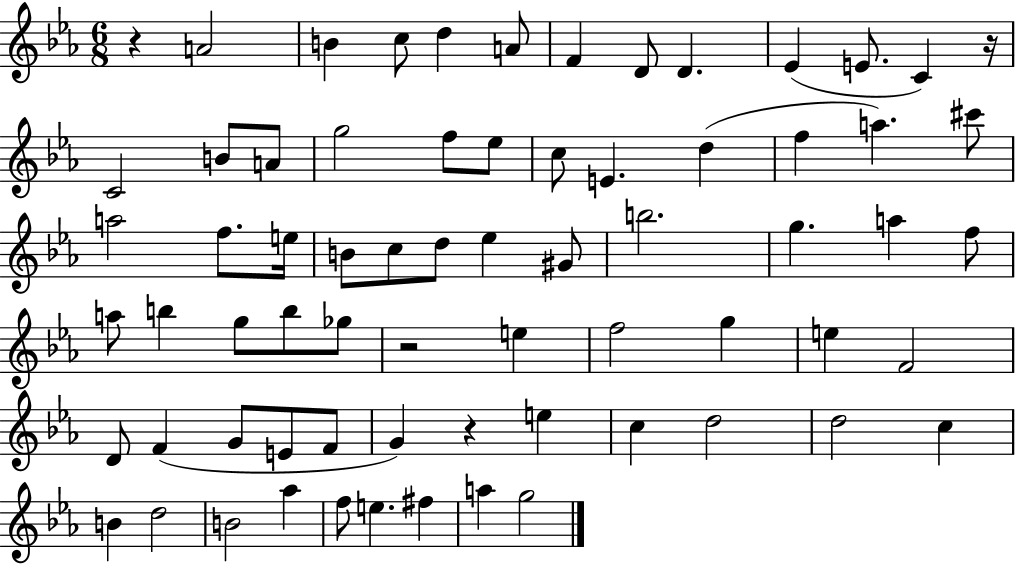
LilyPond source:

{
  \clef treble
  \numericTimeSignature
  \time 6/8
  \key ees \major
  r4 a'2 | b'4 c''8 d''4 a'8 | f'4 d'8 d'4. | ees'4( e'8. c'4) r16 | \break c'2 b'8 a'8 | g''2 f''8 ees''8 | c''8 e'4. d''4( | f''4 a''4.) cis'''8 | \break a''2 f''8. e''16 | b'8 c''8 d''8 ees''4 gis'8 | b''2. | g''4. a''4 f''8 | \break a''8 b''4 g''8 b''8 ges''8 | r2 e''4 | f''2 g''4 | e''4 f'2 | \break d'8 f'4( g'8 e'8 f'8 | g'4) r4 e''4 | c''4 d''2 | d''2 c''4 | \break b'4 d''2 | b'2 aes''4 | f''8 e''4. fis''4 | a''4 g''2 | \break \bar "|."
}